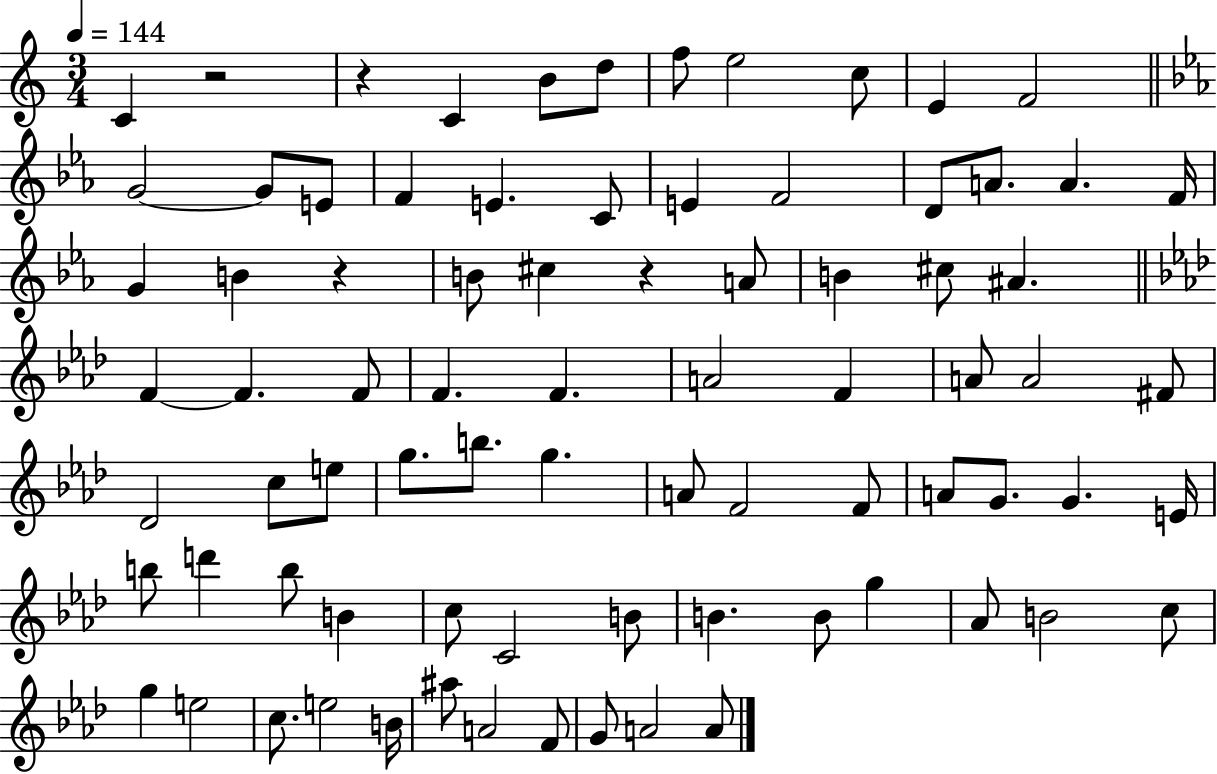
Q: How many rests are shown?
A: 4